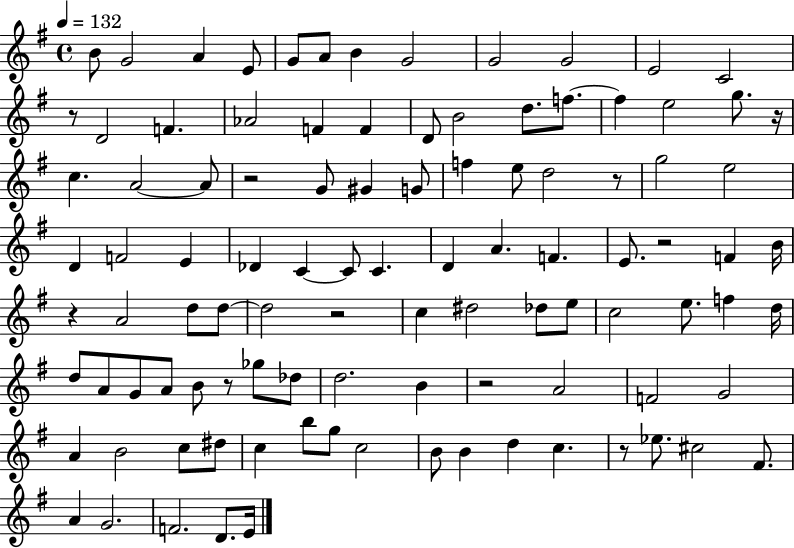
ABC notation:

X:1
T:
M:C
L:1/8
Q:1/4=132
K:G
B G4 A2 E | G A B2 G4 | G4 G4 | E4 C4 |
z D4 =F3 | _A4 =F2 =F2 | D B4 d3/2 =f3/2- | =f2 e4 g3/2 z/2 |
c3 A4- A | z4 G ^G2 =G | =f2 e d4 z | g4 e4 |
D2 =F4 E2 | _D2 C2- C C3 | D2 A3 =F3 | E3/2 z4 =F2 B/2 |
z2 A4 d d- | d4 z4 | c2 ^d4 _d e | c4 e3/2 =f2 d/2 |
d A G A B z _g _d | d6 B2 | z4 A4 | =F4 G4 |
A2 B4 c ^d | c2 b g c4 | B B2 d2 c3 | z _e3/2 ^c4 F3/2 |
A2 G6 | =F6 D3/2 E/2 |]